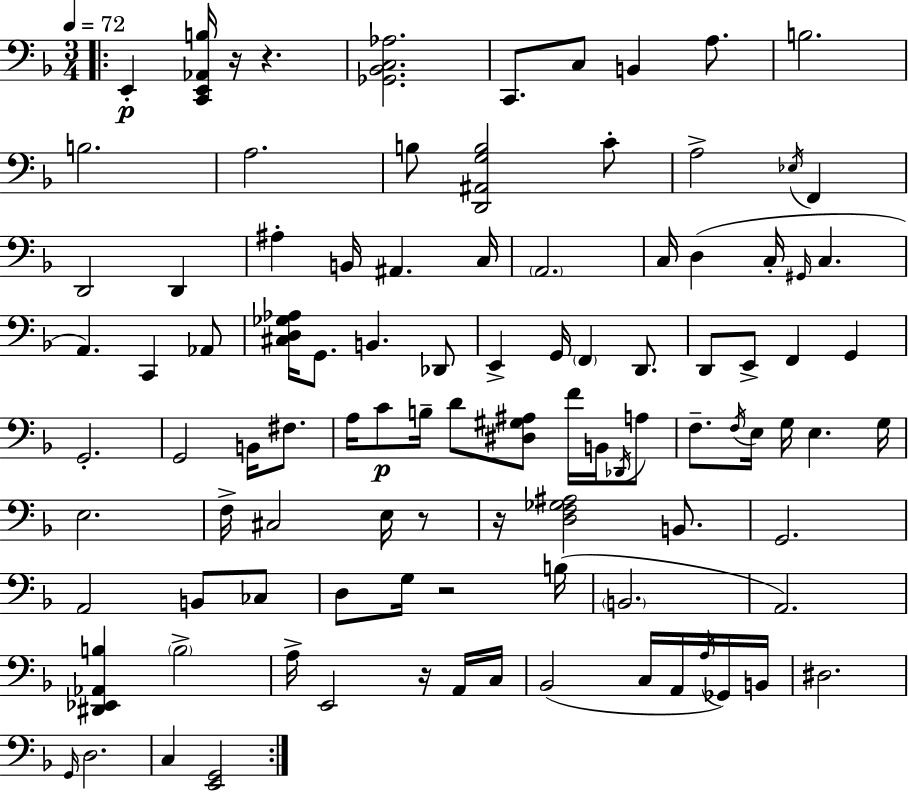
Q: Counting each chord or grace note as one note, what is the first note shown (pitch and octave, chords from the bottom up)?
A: E2